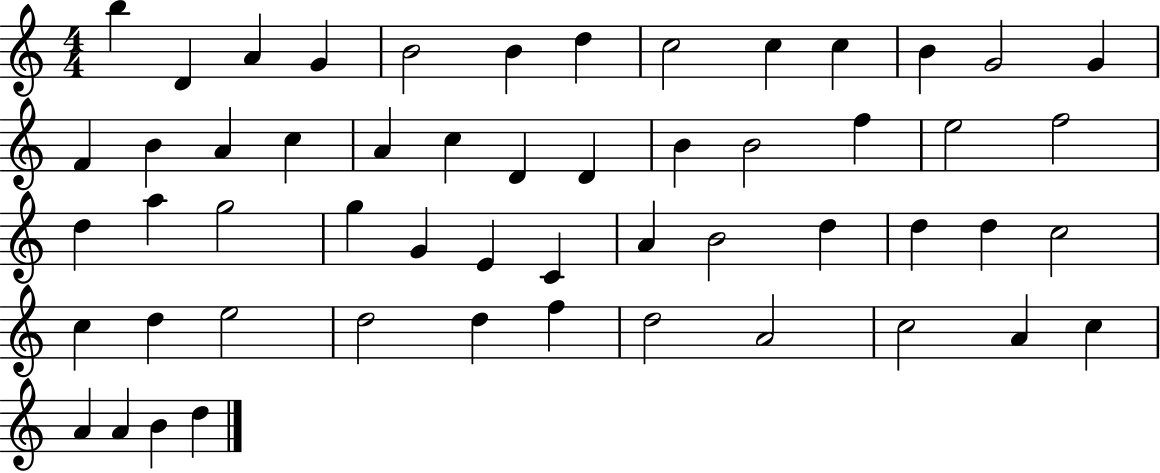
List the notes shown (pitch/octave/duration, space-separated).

B5/q D4/q A4/q G4/q B4/h B4/q D5/q C5/h C5/q C5/q B4/q G4/h G4/q F4/q B4/q A4/q C5/q A4/q C5/q D4/q D4/q B4/q B4/h F5/q E5/h F5/h D5/q A5/q G5/h G5/q G4/q E4/q C4/q A4/q B4/h D5/q D5/q D5/q C5/h C5/q D5/q E5/h D5/h D5/q F5/q D5/h A4/h C5/h A4/q C5/q A4/q A4/q B4/q D5/q